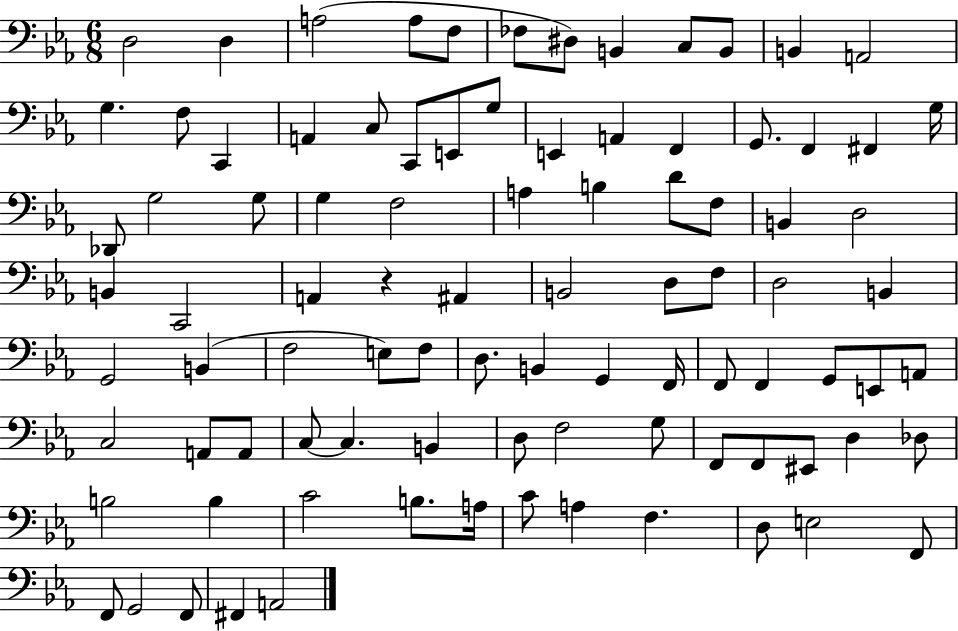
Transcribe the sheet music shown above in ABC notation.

X:1
T:
M:6/8
L:1/8
K:Eb clef=bass
D,4 D,2 | (=A,4 =A, F, | _F, ^D,) =B,,2 C, =B,, | =B,,2 =A,,4 |
G,3 F, C,,2 | =A,,2 C, C,, =E,, G, | =E,,2 =A,,2 F,,2 | G,,3/2 F,,2 ^F,,2 G,/2 |
_D,, G,4 G, | G,2 F,4 | =A,2 =B,2 D F, | =B,,2 D,4 |
=B,,2 C,,4 | =A,,2 z2 ^A,,2 | =B,,4 D, F, | D,4 =B,,2 |
G,,4 (=B,,2 | F,4 =E,) F, | D,3/2 =B,,2 G,,2 F,,/2 | F,, F,,2 G,, =E,, =A,, |
C,4 =A,, =A,, | C,- C,3 =B,,2 | D, F,4 G, | F,, F,, ^E,, D,2 _D, |
=B,4 =B,2 | C4 =B,3/2 =A,/2 | C =A,2 F,3 | D, =E,4 F,, |
F,, G,,4 F,, | ^F,,2 =A,,4 |]